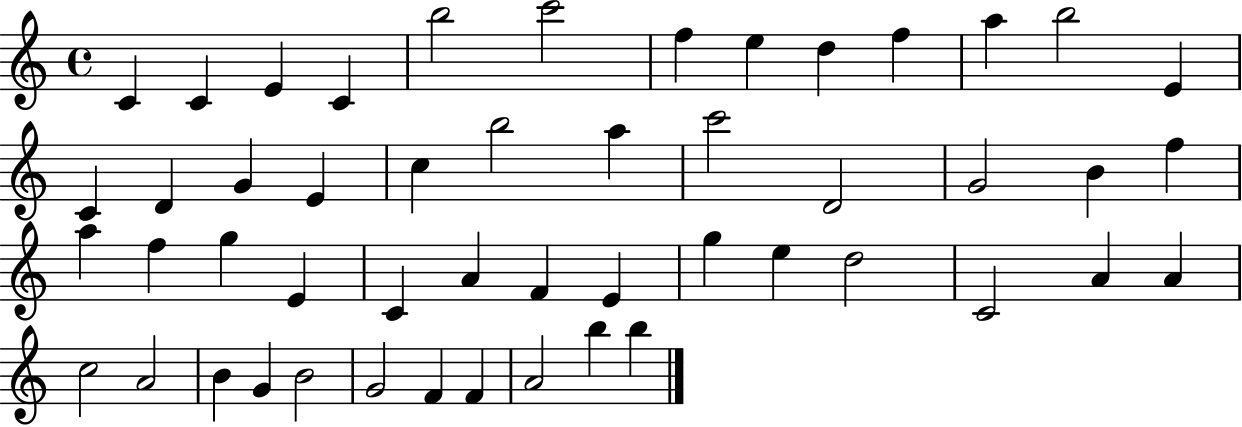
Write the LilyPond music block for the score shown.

{
  \clef treble
  \time 4/4
  \defaultTimeSignature
  \key c \major
  c'4 c'4 e'4 c'4 | b''2 c'''2 | f''4 e''4 d''4 f''4 | a''4 b''2 e'4 | \break c'4 d'4 g'4 e'4 | c''4 b''2 a''4 | c'''2 d'2 | g'2 b'4 f''4 | \break a''4 f''4 g''4 e'4 | c'4 a'4 f'4 e'4 | g''4 e''4 d''2 | c'2 a'4 a'4 | \break c''2 a'2 | b'4 g'4 b'2 | g'2 f'4 f'4 | a'2 b''4 b''4 | \break \bar "|."
}